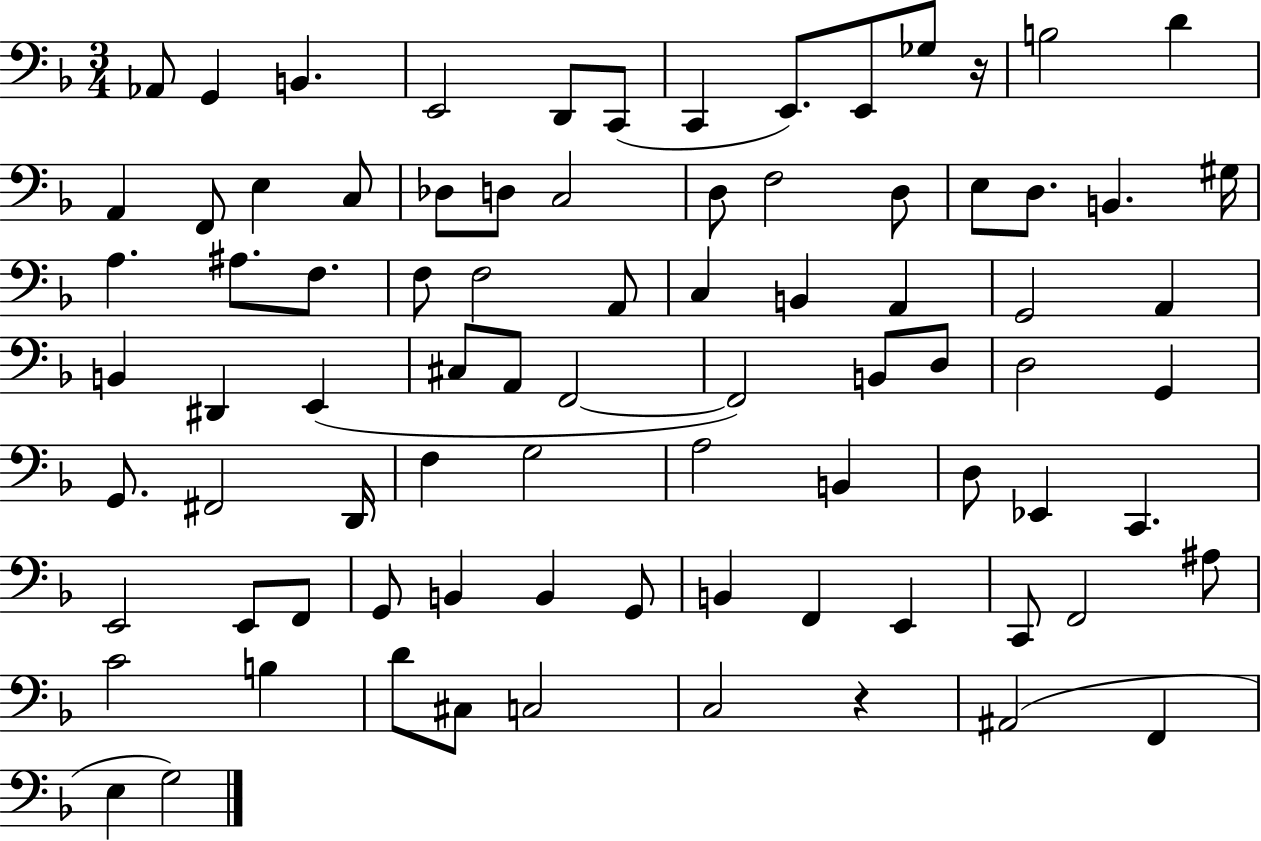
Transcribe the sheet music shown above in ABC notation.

X:1
T:
M:3/4
L:1/8
K:F clef=bass
_A,, G,,2 =B,,3 | E,,4 D,, (C,, | C,,2 E,,3/2) E,, _G, z/2 | =B,4 D2 |
A,,2 F,, E,2 C, | _D, =D, C,4 | D, F,4 D, | E, D,3/2 =B,,3 ^G,/2 |
A,3 ^A,3/2 F,3/2 | F, F,4 A,, | C,2 =B,,2 A,,2 | G,,4 A,,2 |
=B,,2 ^D,,2 (E,,2 | ^C, A,, F,,4- | F,,4) =B,, D, | D,4 G,,2 |
G,,3/2 ^F,,4 D,,/2 | F,2 G,4 | A,4 =B,,2 | D, _E,,2 C,,3 |
E,,4 E,, F,, | G,, =B,,2 =B,,2 G,, | =B,,2 F,,2 E,,2 | C,, F,,4 ^A, |
C4 =B,2 | D ^C, =C,4 | C,4 z2 | (^A,,4 F,,2 |
E,2 G,4) |]